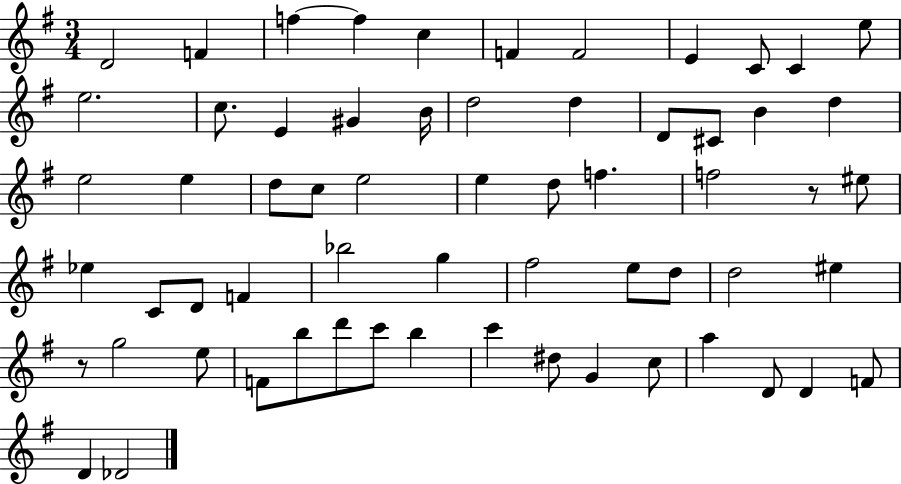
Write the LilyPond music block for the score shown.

{
  \clef treble
  \numericTimeSignature
  \time 3/4
  \key g \major
  d'2 f'4 | f''4~ f''4 c''4 | f'4 f'2 | e'4 c'8 c'4 e''8 | \break e''2. | c''8. e'4 gis'4 b'16 | d''2 d''4 | d'8 cis'8 b'4 d''4 | \break e''2 e''4 | d''8 c''8 e''2 | e''4 d''8 f''4. | f''2 r8 eis''8 | \break ees''4 c'8 d'8 f'4 | bes''2 g''4 | fis''2 e''8 d''8 | d''2 eis''4 | \break r8 g''2 e''8 | f'8 b''8 d'''8 c'''8 b''4 | c'''4 dis''8 g'4 c''8 | a''4 d'8 d'4 f'8 | \break d'4 des'2 | \bar "|."
}